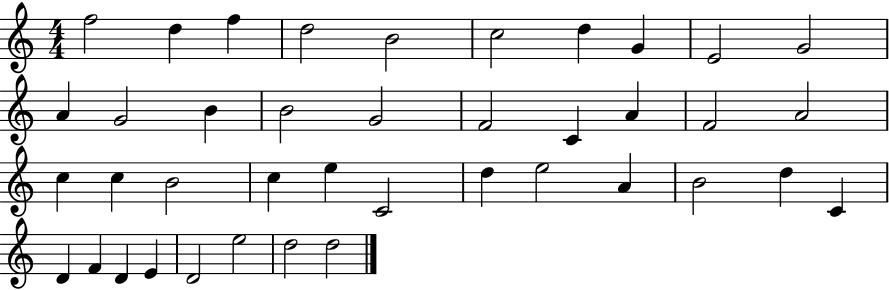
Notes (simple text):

F5/h D5/q F5/q D5/h B4/h C5/h D5/q G4/q E4/h G4/h A4/q G4/h B4/q B4/h G4/h F4/h C4/q A4/q F4/h A4/h C5/q C5/q B4/h C5/q E5/q C4/h D5/q E5/h A4/q B4/h D5/q C4/q D4/q F4/q D4/q E4/q D4/h E5/h D5/h D5/h